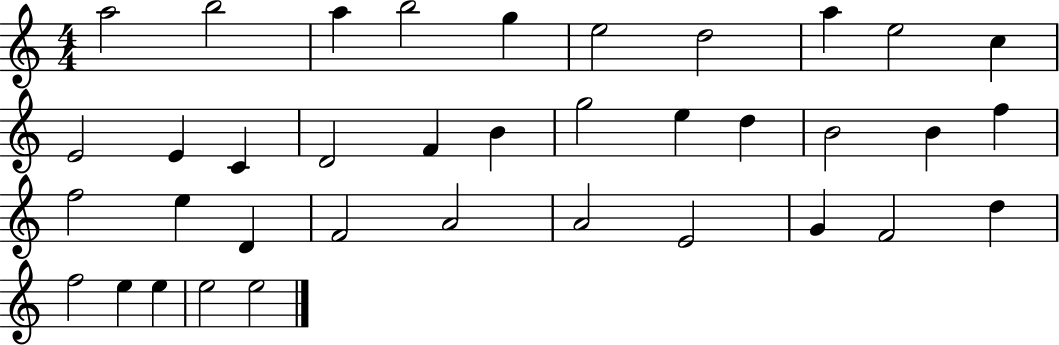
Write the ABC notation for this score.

X:1
T:
M:4/4
L:1/8
K:C
a4 b4 | a2 b4 g2 | e4 d4 | a2 e4 c2 |
E4 E2 C2 | D4 F2 B2 | g4 e2 d2 | B4 B2 f2 |
f4 e2 D2 | F4 A4 | A4 E4 | G2 F4 d2 |
f4 e2 e2 | e4 e4 |]